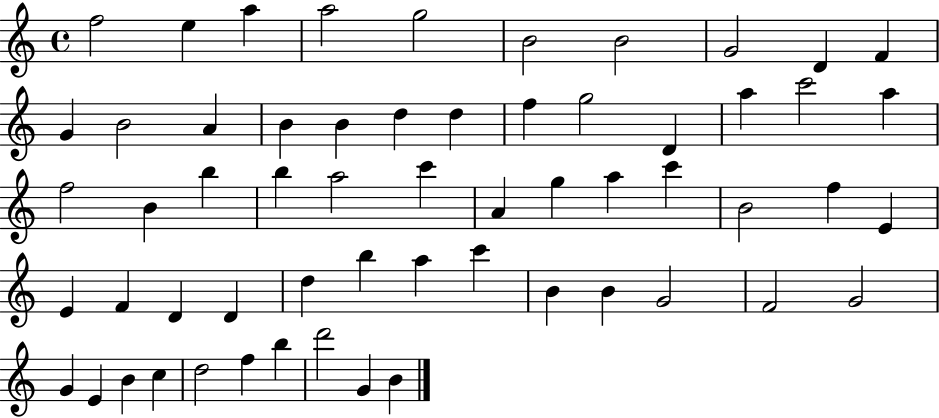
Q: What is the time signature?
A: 4/4